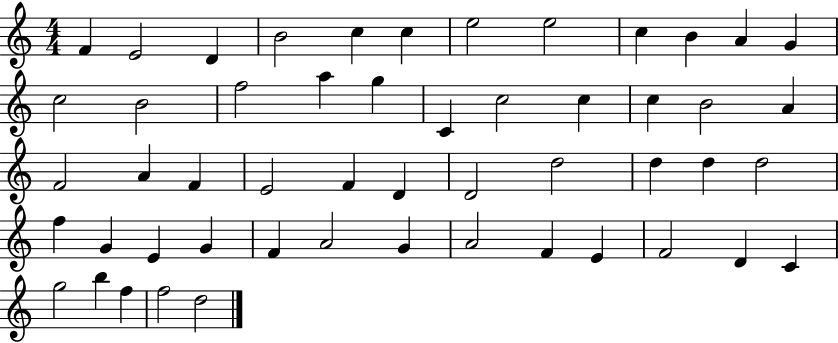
F4/q E4/h D4/q B4/h C5/q C5/q E5/h E5/h C5/q B4/q A4/q G4/q C5/h B4/h F5/h A5/q G5/q C4/q C5/h C5/q C5/q B4/h A4/q F4/h A4/q F4/q E4/h F4/q D4/q D4/h D5/h D5/q D5/q D5/h F5/q G4/q E4/q G4/q F4/q A4/h G4/q A4/h F4/q E4/q F4/h D4/q C4/q G5/h B5/q F5/q F5/h D5/h